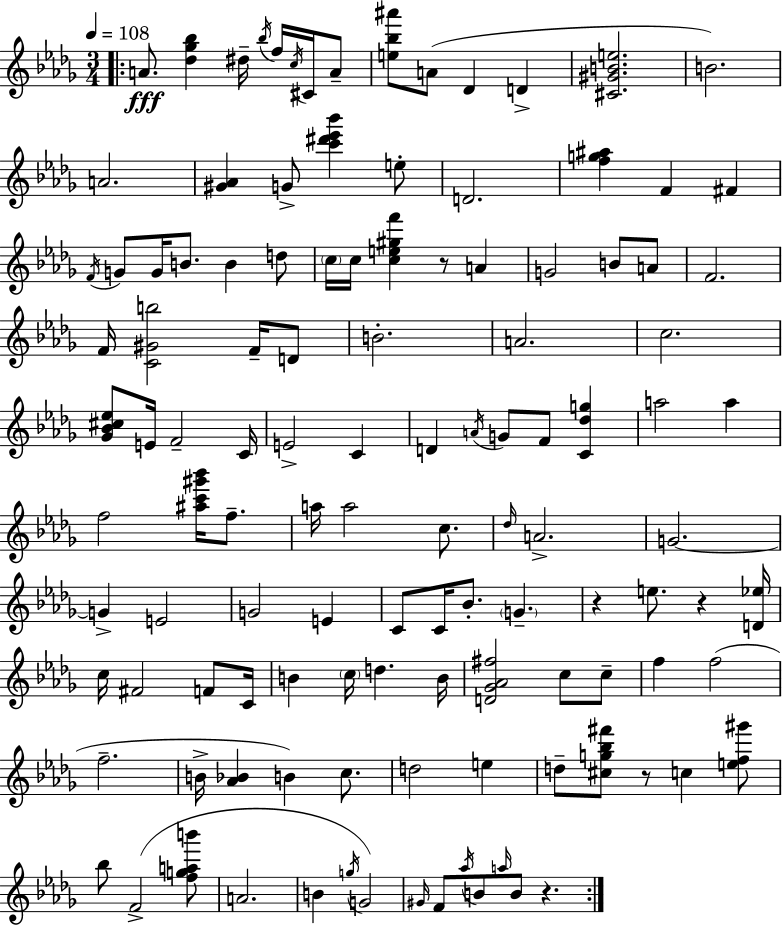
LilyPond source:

{
  \clef treble
  \numericTimeSignature
  \time 3/4
  \key bes \minor
  \tempo 4 = 108
  \repeat volta 2 { \bar ".|:" a'8.\fff <des'' ges'' bes''>4 dis''16-- \acciaccatura { bes''16 } f''16 \acciaccatura { c''16 } cis'16 a'8-- | <e'' bes'' ais'''>8 a'8( des'4 d'4-> | <cis' gis' b' e''>2. | b'2.) | \break a'2. | <gis' aes'>4 g'8-> <c''' dis''' ees''' bes'''>4 e''8-. | d'2. | <f'' g'' ais''>4 f'4 fis'4 | \break \acciaccatura { f'16 } g'8 g'16 b'8. b'4 d''8 | \parenthesize c''16 c''16 <c'' e'' gis'' f'''>4 r8 a'4 | g'2 b'8 a'8 | f'2. | \break f'16 <c' gis' b''>2 f'16-- d'8 | b'2.-. | a'2. | c''2. | \break <ges' bes' cis'' ees''>8 e'16 f'2-- c'16 | e'2-> c'4 | d'4 \acciaccatura { a'16 } g'8 f'8 <c' des'' g''>4 | a''2 a''4 | \break f''2 <ais'' c''' gis''' bes'''>16 f''8.-- | a''16 a''2 c''8. | \grace { des''16 } a'2.-> | g'2.~ | \break g'4-> e'2 | g'2 e'4 | c'8 c'16 bes'8.-. \parenthesize g'4.-- | r4 e''8. r4 <d' ees''>16 | \break c''16 fis'2 f'8 c'16 | b'4 \parenthesize c''16 d''4. b'16 | <d' ges' aes' fis''>2 c''8 c''8-- | f''4 f''2( | \break f''2.-- | b'16-> <aes' bes'>4 b'4) c''8. | d''2 e''4 | d''8-- <cis'' g'' bes'' fis'''>8 r8 c''4 <e'' f'' gis'''>8 | \break bes''8 f'2->( <f'' g'' a'' b'''>8 | a'2. | b'4 \acciaccatura { g''16 }) g'2 | \grace { gis'16 } f'8 \acciaccatura { aes''16 } b'8 \grace { a''16 } b'8 r4. | \break }
}